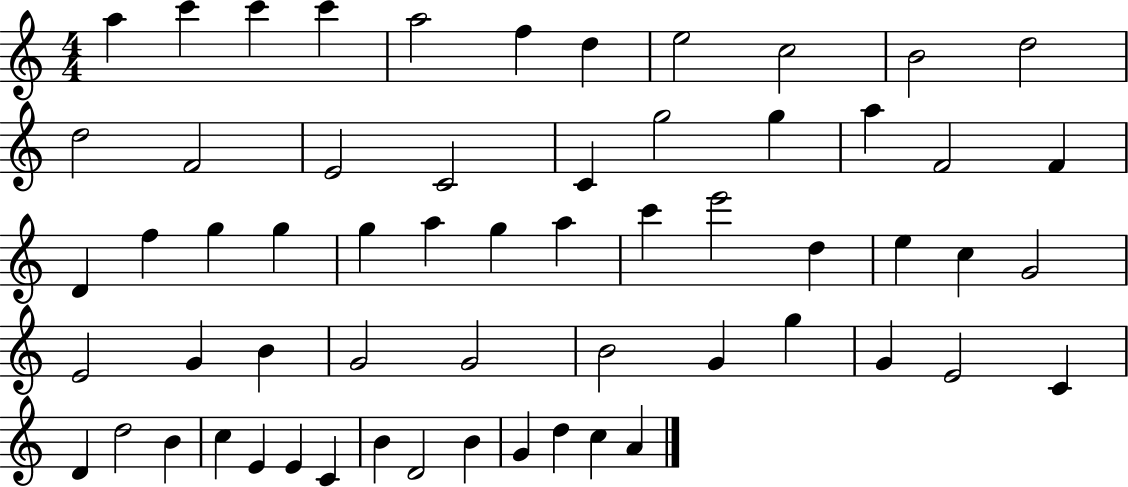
{
  \clef treble
  \numericTimeSignature
  \time 4/4
  \key c \major
  a''4 c'''4 c'''4 c'''4 | a''2 f''4 d''4 | e''2 c''2 | b'2 d''2 | \break d''2 f'2 | e'2 c'2 | c'4 g''2 g''4 | a''4 f'2 f'4 | \break d'4 f''4 g''4 g''4 | g''4 a''4 g''4 a''4 | c'''4 e'''2 d''4 | e''4 c''4 g'2 | \break e'2 g'4 b'4 | g'2 g'2 | b'2 g'4 g''4 | g'4 e'2 c'4 | \break d'4 d''2 b'4 | c''4 e'4 e'4 c'4 | b'4 d'2 b'4 | g'4 d''4 c''4 a'4 | \break \bar "|."
}